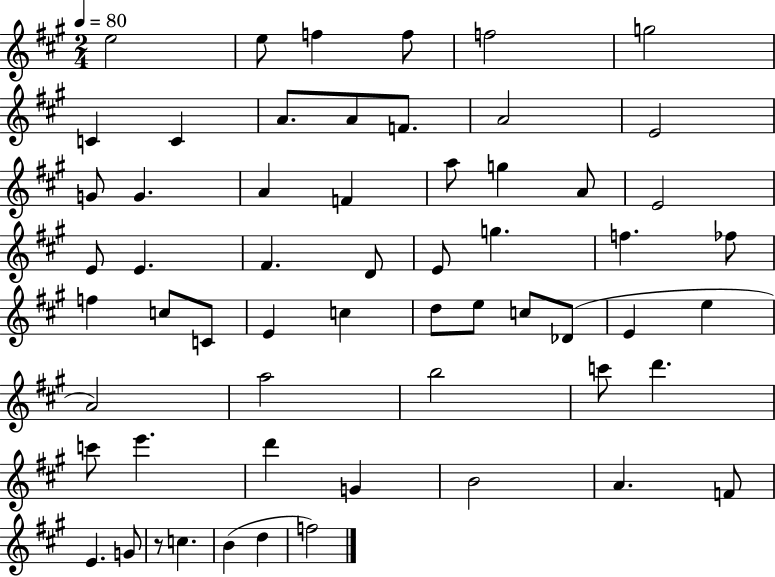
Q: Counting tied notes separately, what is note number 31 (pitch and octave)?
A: C5